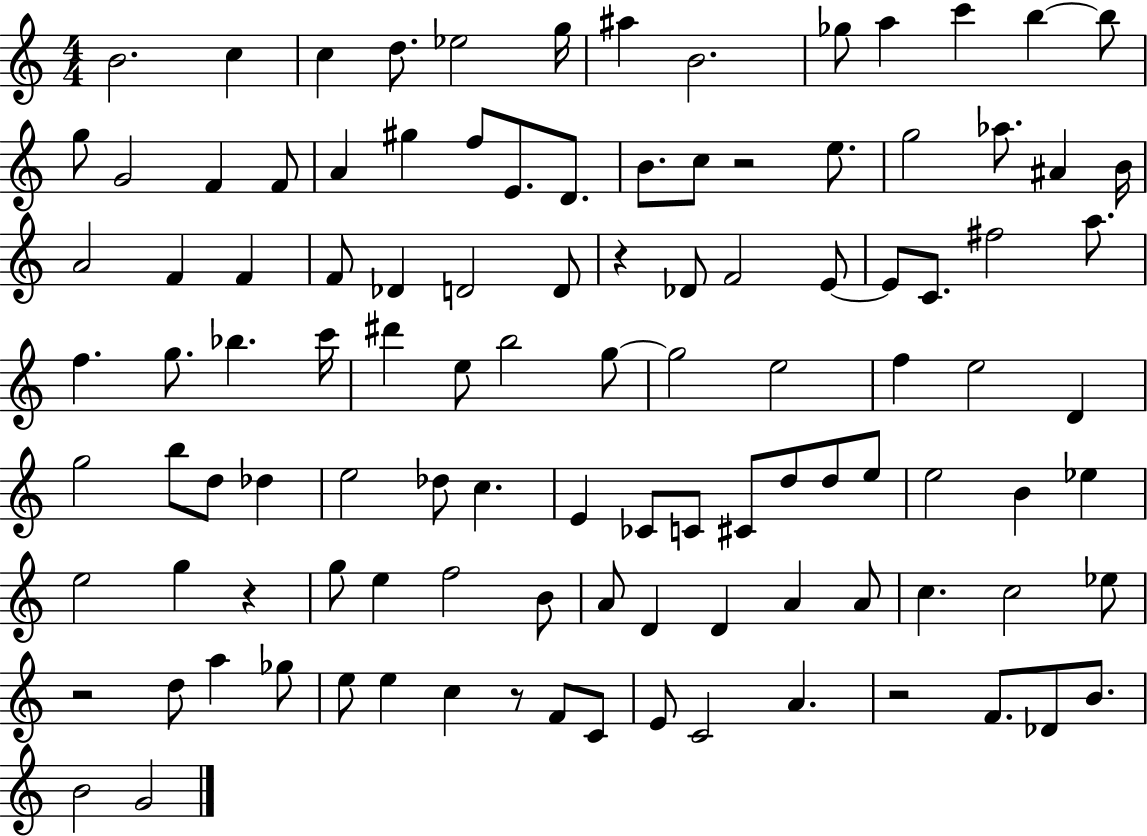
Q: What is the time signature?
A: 4/4